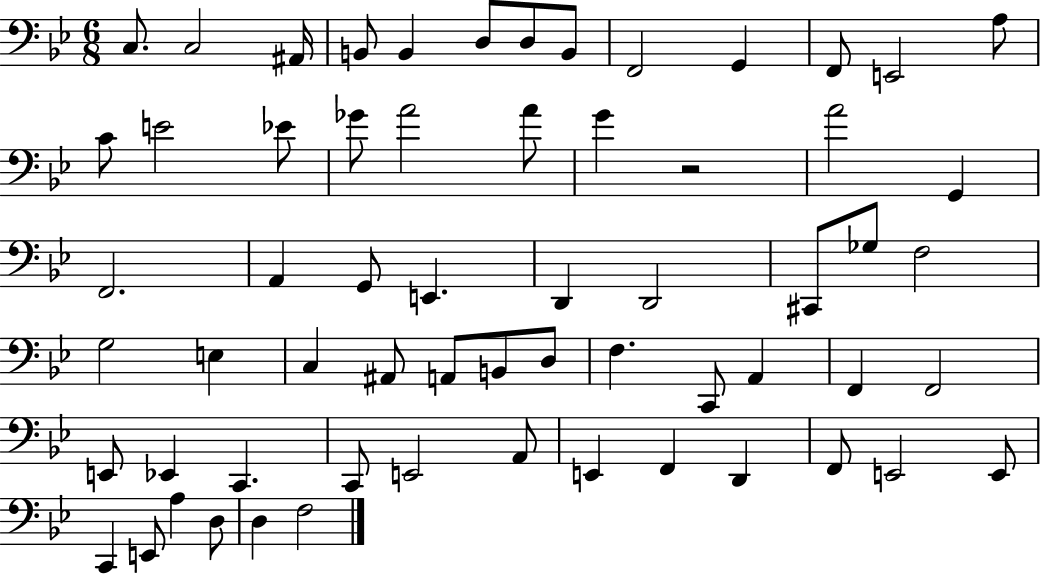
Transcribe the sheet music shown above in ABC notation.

X:1
T:
M:6/8
L:1/8
K:Bb clef=bass
C,3/2 C,4 ^A,,/2 | =B,, =B,,2 D, D, =B,, | F,,4 G,,2 | F,, =E,,4 A, |
C =E4 _E | _G A4 A | G2 z4 | A4 G,,2 |
F,,6 | A,,2 G,, =E,,3 | D,,2 D,,4 | ^C,, _G, F,4 |
G,4 =E,2 | C,2 ^A,, =A,, =B,, D, | F,3 C,, A,,2 | F,,2 F,,4 |
=E,, _E,,2 C,,3 | C,, =E,,4 A,, | =E,,2 F,,2 D,,2 | F,, =E,,4 =E,, |
C,,2 =E,, A,2 D, | D,2 F,4 |]